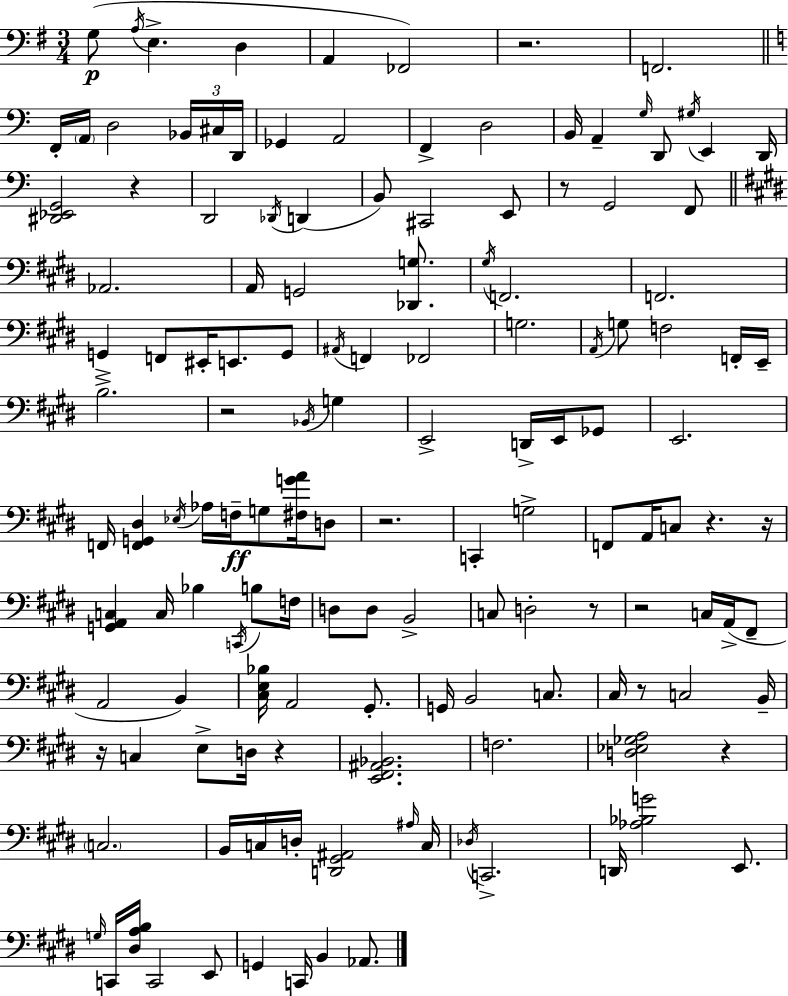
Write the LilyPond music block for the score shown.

{
  \clef bass
  \numericTimeSignature
  \time 3/4
  \key g \major
  g8(\p \acciaccatura { a16 } e4.-> d4 | a,4 fes,2) | r2. | f,2. | \break \bar "||" \break \key c \major f,16-. \parenthesize a,16 d2 \tuplet 3/2 { bes,16 cis16 d,16 } | ges,4 a,2 | f,4-> d2 | b,16 a,4-- \grace { g16 } d,8 \acciaccatura { gis16 } e,4 d,16 | \break <dis, ees, g,>2 r4 | d,2 \acciaccatura { des,16 }( d,4 | b,8) cis,2 e,8 | r8 g,2 f,8 | \break \bar "||" \break \key e \major aes,2. | a,16 g,2 <des, g>8. | \acciaccatura { gis16 } f,2. | f,2. | \break g,4-> f,8 eis,16-. e,8. g,8 | \acciaccatura { ais,16 } f,4 fes,2 | g2. | \acciaccatura { a,16 } g8 f2 f,16-. e,16-- | \break b2.-> | r2 \acciaccatura { bes,16 } g4 | e,2-> d,16-> e,16 ges,8 | e,2. | \break f,16 <f, g, dis>4 \acciaccatura { ees16 } aes16 f16--\ff g8 <fis g' a'>16 d8 | r2. | c,4-. g2-> | f,8 a,16 c8 r4. r16 | \break <g, a, c>4 c16 bes4 \acciaccatura { c,16 } b8 f16 | d8 d8 b,2-> | c8 d2-. r8 | r2 c16 a,16->( fis,8-- | \break a,2 b,4) | <cis e bes>16 a,2 gis,8.-. | g,16 b,2 c8. | cis16 r8 c2 b,16-- | \break r16 c4 e8-> d16 r4 | <e, fis, ais, bes,>2. | f2. | <d ees ges a>2 r4 | \break \parenthesize c2. | b,16 c16 d16-. <d, gis, ais,>2 \grace { ais16 } c16 | \acciaccatura { des16 } c,2.-> | d,16 <aes bes g'>2 e,8. | \break \grace { g16 } c,16 <dis a b>16 c,2 e,8 | g,4 c,16 b,4 aes,8. | \bar "|."
}